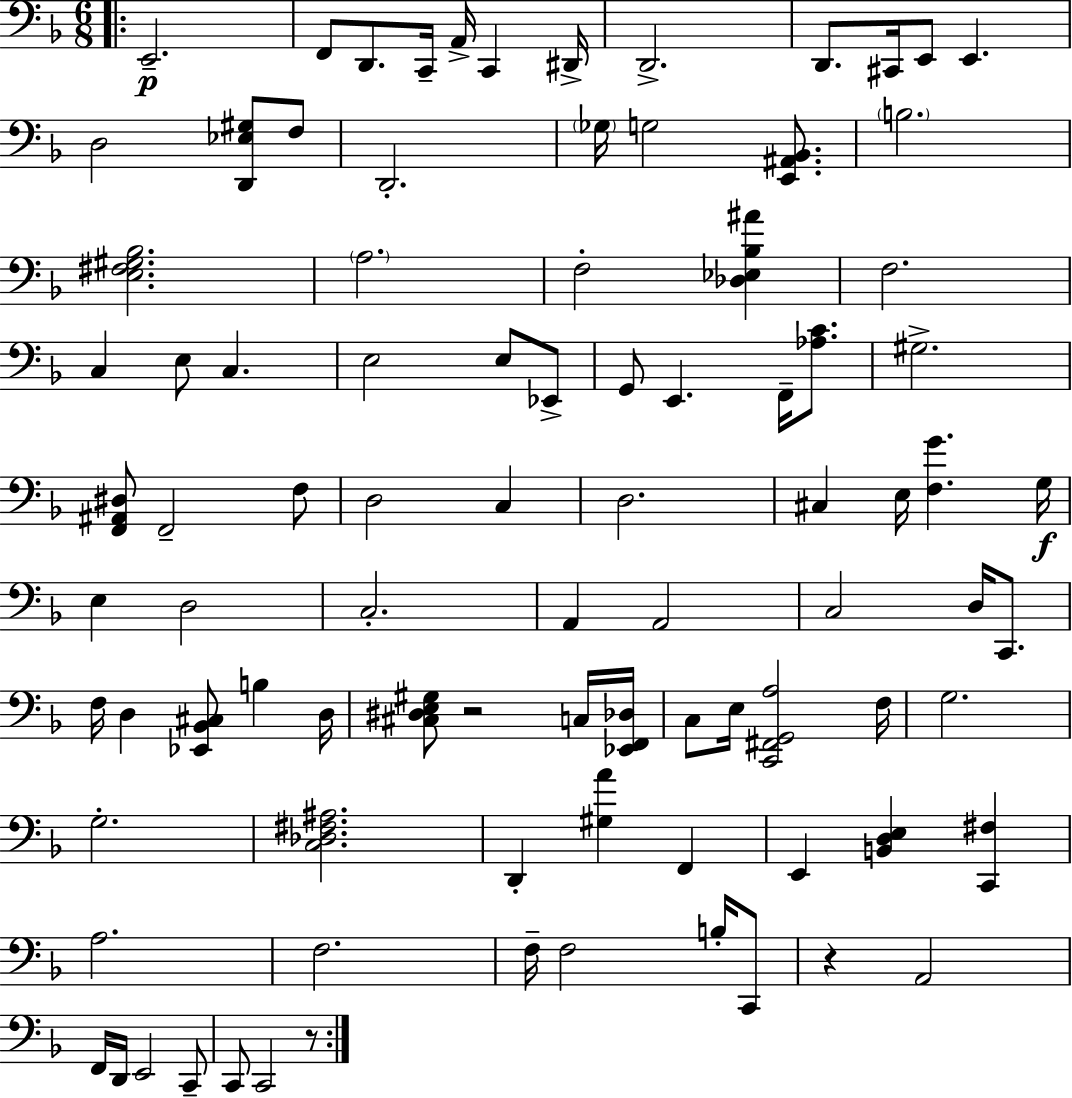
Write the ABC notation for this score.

X:1
T:
M:6/8
L:1/8
K:F clef=bass
|: !p!!tenuto!E,,6 | F,, D,,3/2 !tenuto!C,,/2 !accent!A,,/2 C,,2 !accent!^D,,/2 | !accent!D,,6 | D,,3/2 ^C,,/2 E,, E,,3 |
D,4 [D,,_E,^G,] F, | .D,,6 | _G,/2 =G,4 [E,,^A,,B,,]3/2 | =B,6 |
[E,^F,^G,B,]6 | A,6 | .F,4 [_D,_E,B,^A]2 | F,6 |
C,2 E, C,3 | E,4 E, !accent!_E,, | G,, E,,3 !tenuto!F,,/2 [_A,C]3/2 | !accent!^G,6 |
[F,,^A,,^D,] !tenuto!F,,4 F, | D,4 C,2 | D,6 | ^C,2 E,/2 [F,G]3 !f!G,/2 |
E,2 D,4 | .C,6 | A,,2 A,,4 | C,4 D,/2 C,,3/2 |
F,/2 D,2 [_E,,B,,^C,] =B,2 D,/2 | [^C,^D,E,^G,] z4 =C,/2 [_E,,F,,_D,]/2 | C, E,/2 [C,,^F,,G,,A,]4 =F,/2 | G,6 |
.G,6 | [C,_D,^F,^A,]6 | .D,,2 [^G,A]2 F,,2 | E,,2 [=B,,D,E,]2 [C,,^F,]2 |
A,6 | F,6 | !tenuto!F,/2 F,4 .=B,/2 C,, | z2 A,,4 |
F,,/2 D,,/2 E,,4 !tenuto!C,, | C,, C,,4 z :|